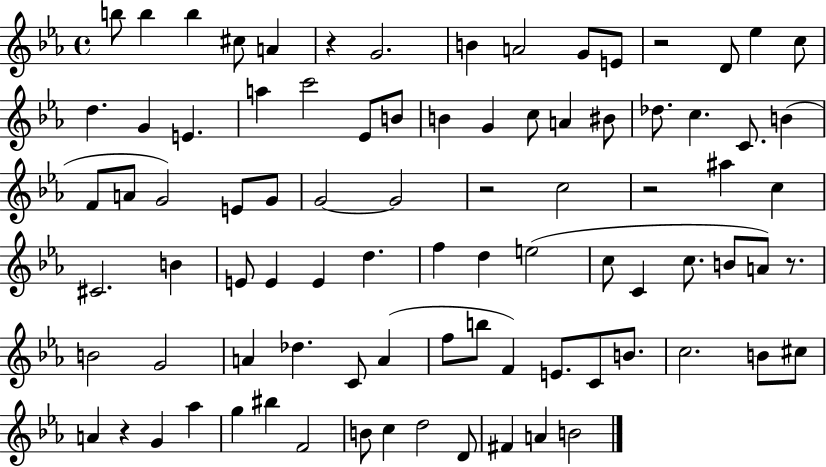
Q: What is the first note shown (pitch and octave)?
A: B5